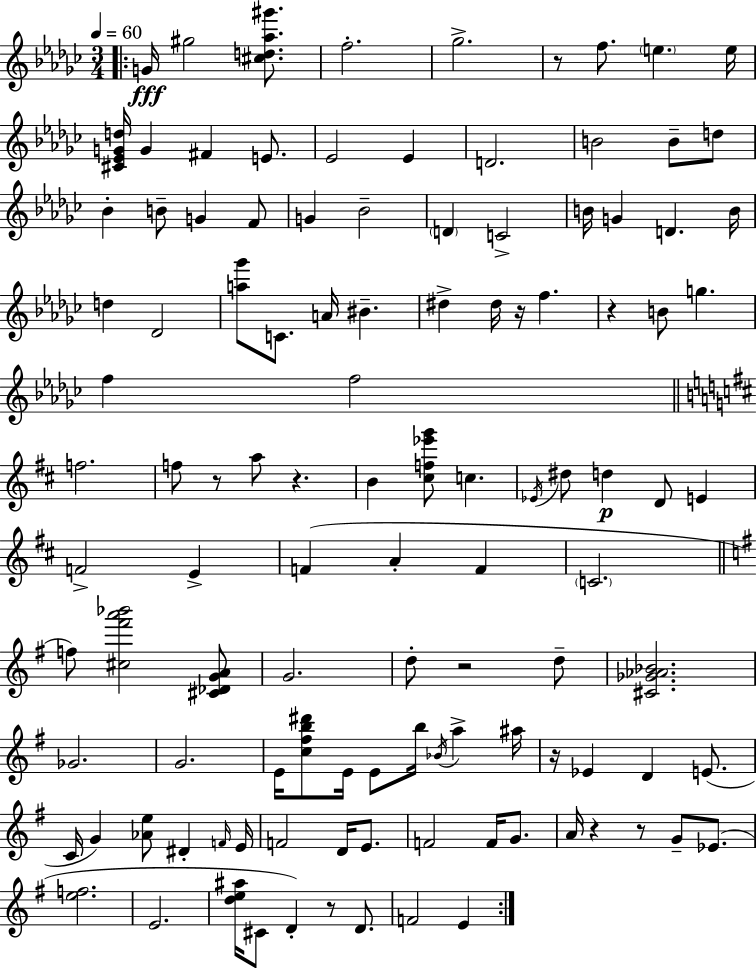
X:1
T:
M:3/4
L:1/8
Q:1/4=60
K:Ebm
|: !fff!=G/2 ^g4 [^c=da^g']3/2 | .f6 | !accent!g6 | z f3/2 =e3 =e/2 |
[^CE=G=d]/2 =G2 ^F2 =E3/2 | E4 E2 | =D6 | =B4 !tenuto!=B =d |
.B2 !tenuto!=B =G2 F | =G2 !tenuto!B4 | =D2 !accent!=C4 | =B/2 =G2 =D3 =B/2 |
=d2 _D4 | [=ag'] =C3/2 =A/2 !tenuto!^B3 | !accent!^d2 ^d/2 z/2 f3 | z2 =B =g3 |
f2 f4 ||
K:Bm
=f6 | =f z a z3 | B2 [c=f_e'g'] =c3 | {/_E/2} ^d !p!=d2 =D =E2 |
!accent!=F4 !accent!E2 | (=F2 .A2 =F2 | =C6 ||
K:G
=f) [^c^f'a'_b']4 [^C_DGA] | G6 | .d z4 !tenuto!d | [^C_G_A_B]6 |
_G6 | G6 | E/2 [cfb^d'] E/2 E b/2 {/_B/2} !accent!a2 ^a/2 | z/2 _E2 D2 (=E3/2 |
C/2 G2) [_Ae] .^D2 {=F/2} E/2 | =F4 D/2 E3/2 | =F4 =F/2 G3/2 | A/2 z2 z !tenuto!G (_E3/2 |
[e=f]6 | E6 | [de^a]/2 ^C .D2) z D3/2 | =F4 E2 :|